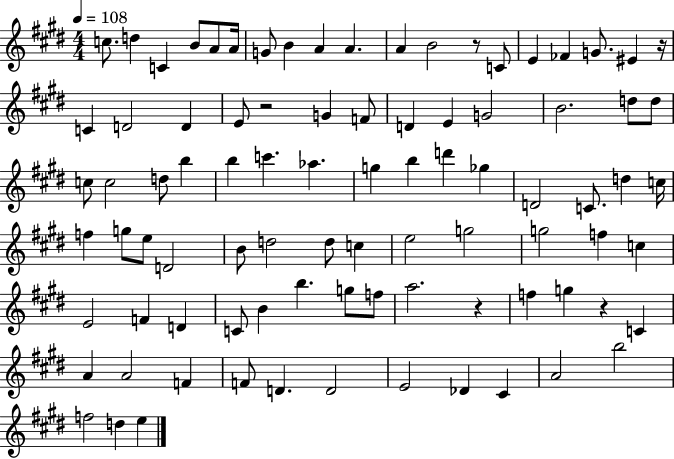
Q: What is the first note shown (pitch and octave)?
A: C5